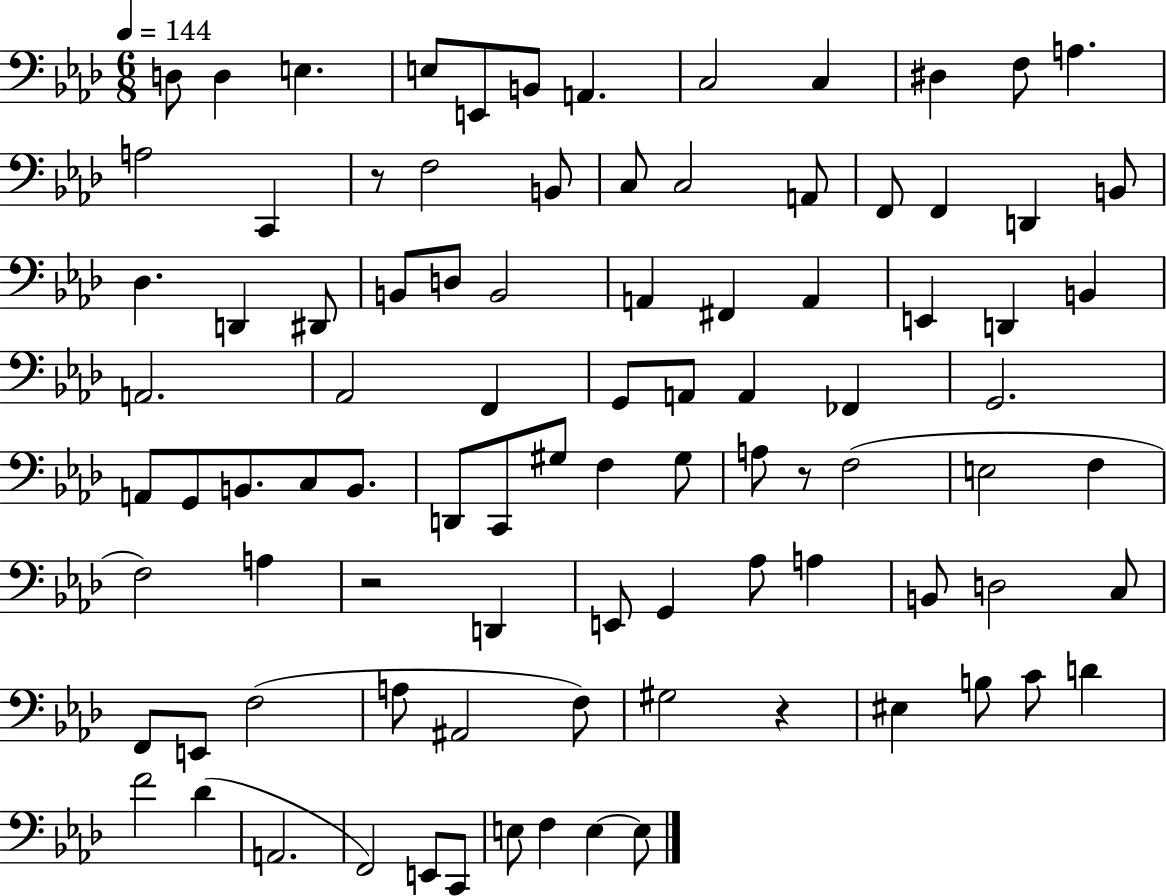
{
  \clef bass
  \numericTimeSignature
  \time 6/8
  \key aes \major
  \tempo 4 = 144
  d8 d4 e4. | e8 e,8 b,8 a,4. | c2 c4 | dis4 f8 a4. | \break a2 c,4 | r8 f2 b,8 | c8 c2 a,8 | f,8 f,4 d,4 b,8 | \break des4. d,4 dis,8 | b,8 d8 b,2 | a,4 fis,4 a,4 | e,4 d,4 b,4 | \break a,2. | aes,2 f,4 | g,8 a,8 a,4 fes,4 | g,2. | \break a,8 g,8 b,8. c8 b,8. | d,8 c,8 gis8 f4 gis8 | a8 r8 f2( | e2 f4 | \break f2) a4 | r2 d,4 | e,8 g,4 aes8 a4 | b,8 d2 c8 | \break f,8 e,8 f2( | a8 ais,2 f8) | gis2 r4 | eis4 b8 c'8 d'4 | \break f'2 des'4( | a,2. | f,2) e,8 c,8 | e8 f4 e4~ e8 | \break \bar "|."
}